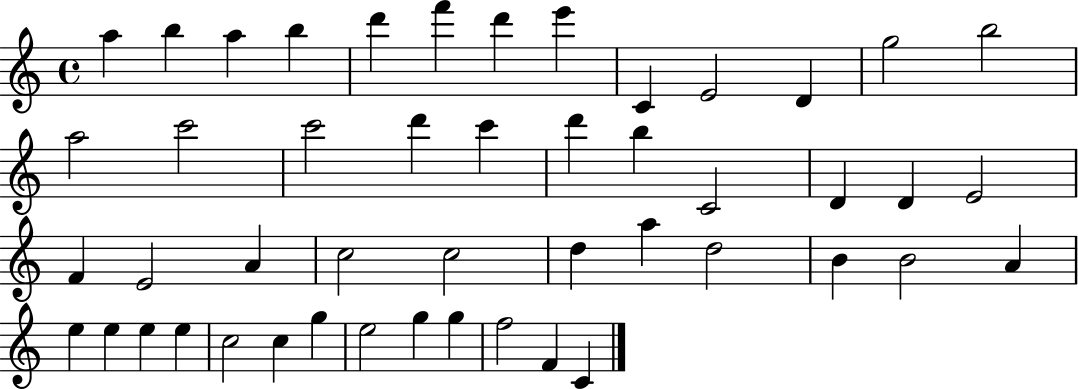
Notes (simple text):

A5/q B5/q A5/q B5/q D6/q F6/q D6/q E6/q C4/q E4/h D4/q G5/h B5/h A5/h C6/h C6/h D6/q C6/q D6/q B5/q C4/h D4/q D4/q E4/h F4/q E4/h A4/q C5/h C5/h D5/q A5/q D5/h B4/q B4/h A4/q E5/q E5/q E5/q E5/q C5/h C5/q G5/q E5/h G5/q G5/q F5/h F4/q C4/q